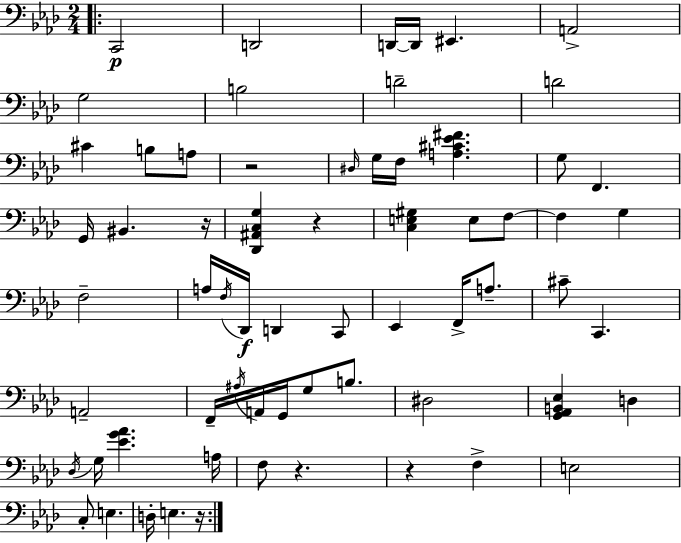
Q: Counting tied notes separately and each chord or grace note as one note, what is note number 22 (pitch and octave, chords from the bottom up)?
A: [Db2,A#2,C3,G3]